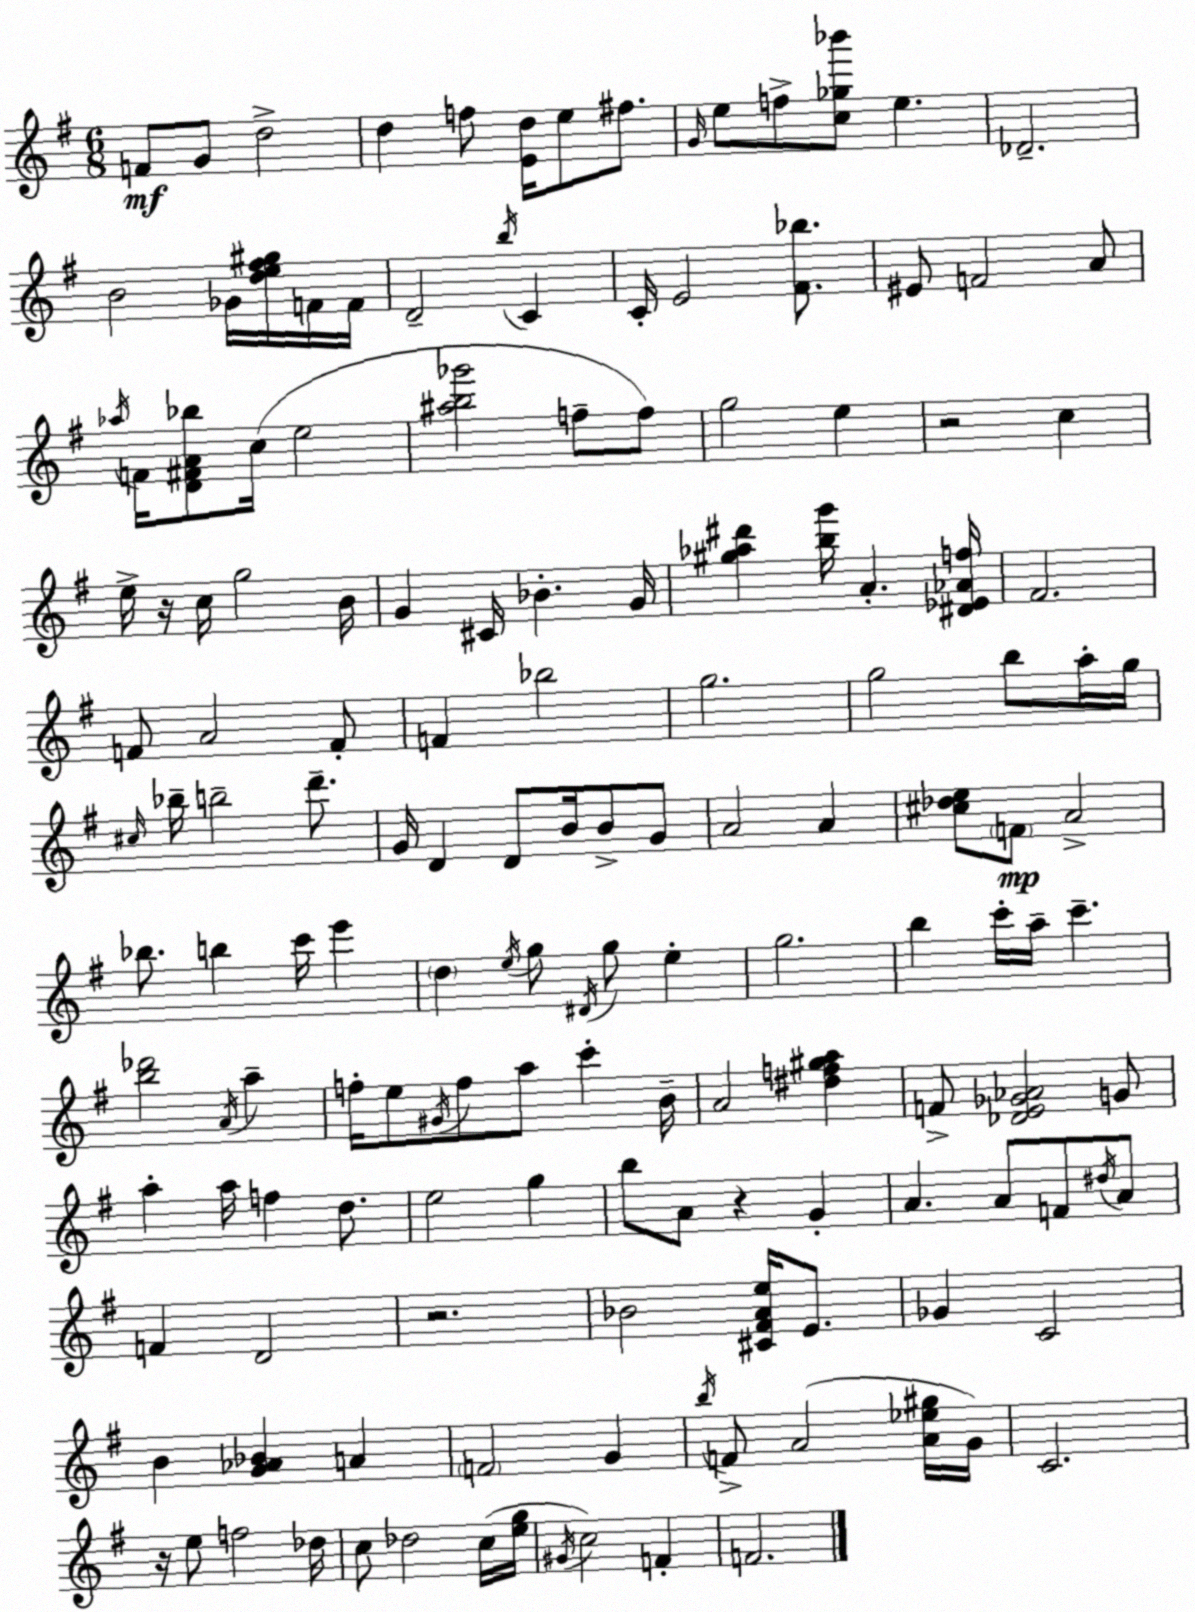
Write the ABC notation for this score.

X:1
T:
M:6/8
L:1/8
K:G
!mf!=F G !accent!d4 | d2 =f [Ed]/2 e ^f3/2 | {G/2} e !accent!=f [c_g_b'] e3 | !tenuto!_D6 |
B4 _G/2 [def^g]/2 =F/2 =F/2 | !tenuto!D4 {/b/2} C2 | .C/2 E4 [F_b]3/2 | ^E =F4 A |
{/_a/2} =F/2 [D^F=A_b] (c/2 e4 | [^ab_g']4 !tenuto!=f =f) | g4 e2 | z4 c2 |
!accent!e/2 z/2 c/2 g4 B/2 | G2 ^C/2 ._B3 G/2 | [^g_a^d']2 [b=g']/2 .=A3 [^D_E_A=f]/2 | F6 |
=F A4 .=F | =F2 _b4 | g6 | g4 b .a/2 g/2 |
{^c/2} !tenuto!_b/2 !tenuto!=b4 !tenuto!d'3/2 | G/2 D2 D B/2 !accent!B G | A4 A2 | [^c_de] !mp!=F !accent!A4 |
_b3/2 =b2 c'/2 e'2 | d2 {/e/2} g {/^D/2} g .e2 | g6 | b2 .c'/2 !tenuto!a/2 !tenuto!c'3 |
[b_d']4 {/A/2} !tenuto!a2 | .=f/2 e {/^G/2} =f a .c'2 !tenuto!B/2 | A4 [^d=f^ga]2 | !accent!=F [_DE_G_A]4 =G |
.a2 a/2 =f2 d3/2 | e4 g2 | b A z2 .G2 | A3 A =F {/^d/2} A |
=F2 D4 | z6 | _B4 [^CFAe]/2 E3/2 | _G2 C4 |
B2 [G_A_B]2 =A2 | =F4 G2 | {/b/2} !accent!=F (A4 [A_e^g]/2 =G/2) | C6 |
z/2 e =f4 _d/2 | c _d4 (c/2 [eg]/2 | {/^G/2} c4) .=F2 | =F6 |]